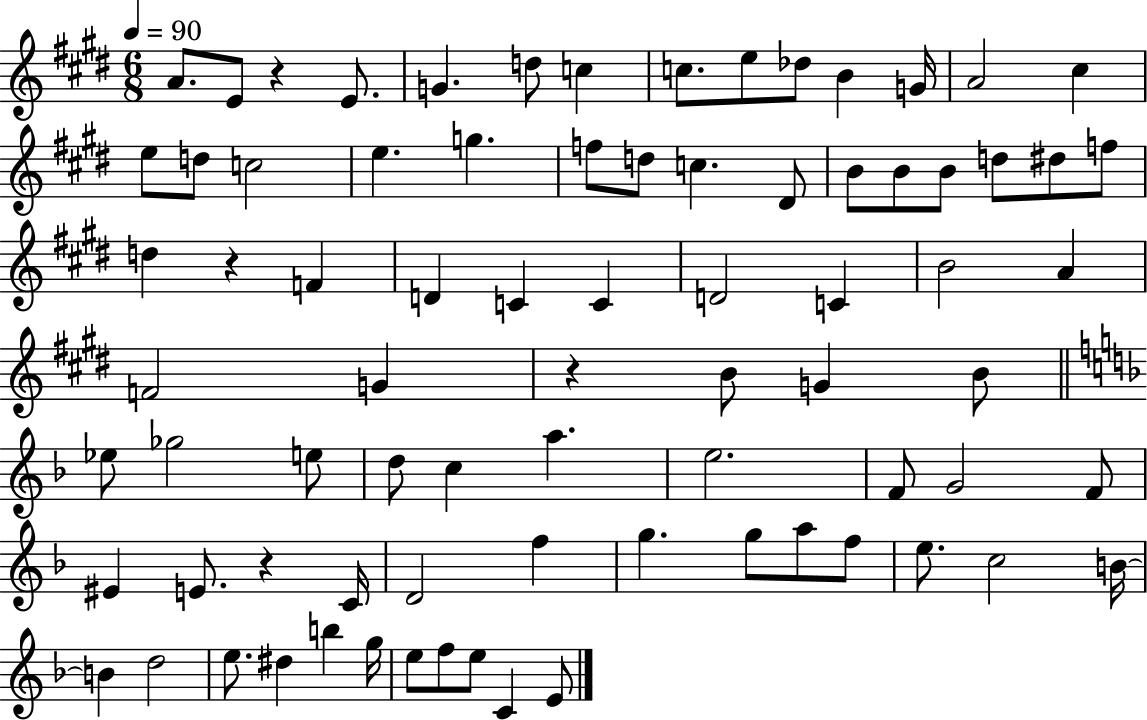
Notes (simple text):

A4/e. E4/e R/q E4/e. G4/q. D5/e C5/q C5/e. E5/e Db5/e B4/q G4/s A4/h C#5/q E5/e D5/e C5/h E5/q. G5/q. F5/e D5/e C5/q. D#4/e B4/e B4/e B4/e D5/e D#5/e F5/e D5/q R/q F4/q D4/q C4/q C4/q D4/h C4/q B4/h A4/q F4/h G4/q R/q B4/e G4/q B4/e Eb5/e Gb5/h E5/e D5/e C5/q A5/q. E5/h. F4/e G4/h F4/e E#4/q E4/e. R/q C4/s D4/h F5/q G5/q. G5/e A5/e F5/e E5/e. C5/h B4/s B4/q D5/h E5/e. D#5/q B5/q G5/s E5/e F5/e E5/e C4/q E4/e